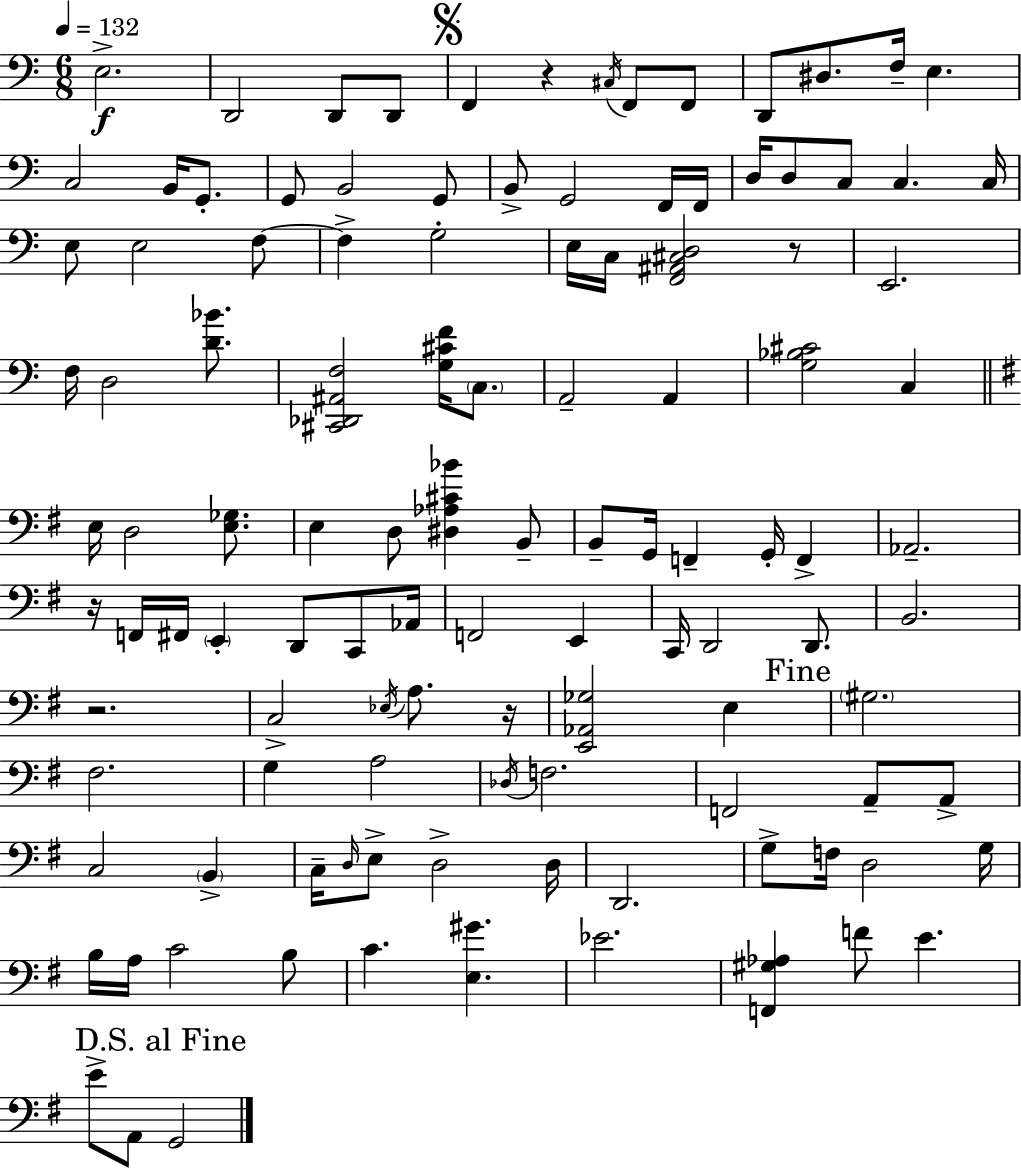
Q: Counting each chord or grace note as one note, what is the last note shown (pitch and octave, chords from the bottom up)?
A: G2